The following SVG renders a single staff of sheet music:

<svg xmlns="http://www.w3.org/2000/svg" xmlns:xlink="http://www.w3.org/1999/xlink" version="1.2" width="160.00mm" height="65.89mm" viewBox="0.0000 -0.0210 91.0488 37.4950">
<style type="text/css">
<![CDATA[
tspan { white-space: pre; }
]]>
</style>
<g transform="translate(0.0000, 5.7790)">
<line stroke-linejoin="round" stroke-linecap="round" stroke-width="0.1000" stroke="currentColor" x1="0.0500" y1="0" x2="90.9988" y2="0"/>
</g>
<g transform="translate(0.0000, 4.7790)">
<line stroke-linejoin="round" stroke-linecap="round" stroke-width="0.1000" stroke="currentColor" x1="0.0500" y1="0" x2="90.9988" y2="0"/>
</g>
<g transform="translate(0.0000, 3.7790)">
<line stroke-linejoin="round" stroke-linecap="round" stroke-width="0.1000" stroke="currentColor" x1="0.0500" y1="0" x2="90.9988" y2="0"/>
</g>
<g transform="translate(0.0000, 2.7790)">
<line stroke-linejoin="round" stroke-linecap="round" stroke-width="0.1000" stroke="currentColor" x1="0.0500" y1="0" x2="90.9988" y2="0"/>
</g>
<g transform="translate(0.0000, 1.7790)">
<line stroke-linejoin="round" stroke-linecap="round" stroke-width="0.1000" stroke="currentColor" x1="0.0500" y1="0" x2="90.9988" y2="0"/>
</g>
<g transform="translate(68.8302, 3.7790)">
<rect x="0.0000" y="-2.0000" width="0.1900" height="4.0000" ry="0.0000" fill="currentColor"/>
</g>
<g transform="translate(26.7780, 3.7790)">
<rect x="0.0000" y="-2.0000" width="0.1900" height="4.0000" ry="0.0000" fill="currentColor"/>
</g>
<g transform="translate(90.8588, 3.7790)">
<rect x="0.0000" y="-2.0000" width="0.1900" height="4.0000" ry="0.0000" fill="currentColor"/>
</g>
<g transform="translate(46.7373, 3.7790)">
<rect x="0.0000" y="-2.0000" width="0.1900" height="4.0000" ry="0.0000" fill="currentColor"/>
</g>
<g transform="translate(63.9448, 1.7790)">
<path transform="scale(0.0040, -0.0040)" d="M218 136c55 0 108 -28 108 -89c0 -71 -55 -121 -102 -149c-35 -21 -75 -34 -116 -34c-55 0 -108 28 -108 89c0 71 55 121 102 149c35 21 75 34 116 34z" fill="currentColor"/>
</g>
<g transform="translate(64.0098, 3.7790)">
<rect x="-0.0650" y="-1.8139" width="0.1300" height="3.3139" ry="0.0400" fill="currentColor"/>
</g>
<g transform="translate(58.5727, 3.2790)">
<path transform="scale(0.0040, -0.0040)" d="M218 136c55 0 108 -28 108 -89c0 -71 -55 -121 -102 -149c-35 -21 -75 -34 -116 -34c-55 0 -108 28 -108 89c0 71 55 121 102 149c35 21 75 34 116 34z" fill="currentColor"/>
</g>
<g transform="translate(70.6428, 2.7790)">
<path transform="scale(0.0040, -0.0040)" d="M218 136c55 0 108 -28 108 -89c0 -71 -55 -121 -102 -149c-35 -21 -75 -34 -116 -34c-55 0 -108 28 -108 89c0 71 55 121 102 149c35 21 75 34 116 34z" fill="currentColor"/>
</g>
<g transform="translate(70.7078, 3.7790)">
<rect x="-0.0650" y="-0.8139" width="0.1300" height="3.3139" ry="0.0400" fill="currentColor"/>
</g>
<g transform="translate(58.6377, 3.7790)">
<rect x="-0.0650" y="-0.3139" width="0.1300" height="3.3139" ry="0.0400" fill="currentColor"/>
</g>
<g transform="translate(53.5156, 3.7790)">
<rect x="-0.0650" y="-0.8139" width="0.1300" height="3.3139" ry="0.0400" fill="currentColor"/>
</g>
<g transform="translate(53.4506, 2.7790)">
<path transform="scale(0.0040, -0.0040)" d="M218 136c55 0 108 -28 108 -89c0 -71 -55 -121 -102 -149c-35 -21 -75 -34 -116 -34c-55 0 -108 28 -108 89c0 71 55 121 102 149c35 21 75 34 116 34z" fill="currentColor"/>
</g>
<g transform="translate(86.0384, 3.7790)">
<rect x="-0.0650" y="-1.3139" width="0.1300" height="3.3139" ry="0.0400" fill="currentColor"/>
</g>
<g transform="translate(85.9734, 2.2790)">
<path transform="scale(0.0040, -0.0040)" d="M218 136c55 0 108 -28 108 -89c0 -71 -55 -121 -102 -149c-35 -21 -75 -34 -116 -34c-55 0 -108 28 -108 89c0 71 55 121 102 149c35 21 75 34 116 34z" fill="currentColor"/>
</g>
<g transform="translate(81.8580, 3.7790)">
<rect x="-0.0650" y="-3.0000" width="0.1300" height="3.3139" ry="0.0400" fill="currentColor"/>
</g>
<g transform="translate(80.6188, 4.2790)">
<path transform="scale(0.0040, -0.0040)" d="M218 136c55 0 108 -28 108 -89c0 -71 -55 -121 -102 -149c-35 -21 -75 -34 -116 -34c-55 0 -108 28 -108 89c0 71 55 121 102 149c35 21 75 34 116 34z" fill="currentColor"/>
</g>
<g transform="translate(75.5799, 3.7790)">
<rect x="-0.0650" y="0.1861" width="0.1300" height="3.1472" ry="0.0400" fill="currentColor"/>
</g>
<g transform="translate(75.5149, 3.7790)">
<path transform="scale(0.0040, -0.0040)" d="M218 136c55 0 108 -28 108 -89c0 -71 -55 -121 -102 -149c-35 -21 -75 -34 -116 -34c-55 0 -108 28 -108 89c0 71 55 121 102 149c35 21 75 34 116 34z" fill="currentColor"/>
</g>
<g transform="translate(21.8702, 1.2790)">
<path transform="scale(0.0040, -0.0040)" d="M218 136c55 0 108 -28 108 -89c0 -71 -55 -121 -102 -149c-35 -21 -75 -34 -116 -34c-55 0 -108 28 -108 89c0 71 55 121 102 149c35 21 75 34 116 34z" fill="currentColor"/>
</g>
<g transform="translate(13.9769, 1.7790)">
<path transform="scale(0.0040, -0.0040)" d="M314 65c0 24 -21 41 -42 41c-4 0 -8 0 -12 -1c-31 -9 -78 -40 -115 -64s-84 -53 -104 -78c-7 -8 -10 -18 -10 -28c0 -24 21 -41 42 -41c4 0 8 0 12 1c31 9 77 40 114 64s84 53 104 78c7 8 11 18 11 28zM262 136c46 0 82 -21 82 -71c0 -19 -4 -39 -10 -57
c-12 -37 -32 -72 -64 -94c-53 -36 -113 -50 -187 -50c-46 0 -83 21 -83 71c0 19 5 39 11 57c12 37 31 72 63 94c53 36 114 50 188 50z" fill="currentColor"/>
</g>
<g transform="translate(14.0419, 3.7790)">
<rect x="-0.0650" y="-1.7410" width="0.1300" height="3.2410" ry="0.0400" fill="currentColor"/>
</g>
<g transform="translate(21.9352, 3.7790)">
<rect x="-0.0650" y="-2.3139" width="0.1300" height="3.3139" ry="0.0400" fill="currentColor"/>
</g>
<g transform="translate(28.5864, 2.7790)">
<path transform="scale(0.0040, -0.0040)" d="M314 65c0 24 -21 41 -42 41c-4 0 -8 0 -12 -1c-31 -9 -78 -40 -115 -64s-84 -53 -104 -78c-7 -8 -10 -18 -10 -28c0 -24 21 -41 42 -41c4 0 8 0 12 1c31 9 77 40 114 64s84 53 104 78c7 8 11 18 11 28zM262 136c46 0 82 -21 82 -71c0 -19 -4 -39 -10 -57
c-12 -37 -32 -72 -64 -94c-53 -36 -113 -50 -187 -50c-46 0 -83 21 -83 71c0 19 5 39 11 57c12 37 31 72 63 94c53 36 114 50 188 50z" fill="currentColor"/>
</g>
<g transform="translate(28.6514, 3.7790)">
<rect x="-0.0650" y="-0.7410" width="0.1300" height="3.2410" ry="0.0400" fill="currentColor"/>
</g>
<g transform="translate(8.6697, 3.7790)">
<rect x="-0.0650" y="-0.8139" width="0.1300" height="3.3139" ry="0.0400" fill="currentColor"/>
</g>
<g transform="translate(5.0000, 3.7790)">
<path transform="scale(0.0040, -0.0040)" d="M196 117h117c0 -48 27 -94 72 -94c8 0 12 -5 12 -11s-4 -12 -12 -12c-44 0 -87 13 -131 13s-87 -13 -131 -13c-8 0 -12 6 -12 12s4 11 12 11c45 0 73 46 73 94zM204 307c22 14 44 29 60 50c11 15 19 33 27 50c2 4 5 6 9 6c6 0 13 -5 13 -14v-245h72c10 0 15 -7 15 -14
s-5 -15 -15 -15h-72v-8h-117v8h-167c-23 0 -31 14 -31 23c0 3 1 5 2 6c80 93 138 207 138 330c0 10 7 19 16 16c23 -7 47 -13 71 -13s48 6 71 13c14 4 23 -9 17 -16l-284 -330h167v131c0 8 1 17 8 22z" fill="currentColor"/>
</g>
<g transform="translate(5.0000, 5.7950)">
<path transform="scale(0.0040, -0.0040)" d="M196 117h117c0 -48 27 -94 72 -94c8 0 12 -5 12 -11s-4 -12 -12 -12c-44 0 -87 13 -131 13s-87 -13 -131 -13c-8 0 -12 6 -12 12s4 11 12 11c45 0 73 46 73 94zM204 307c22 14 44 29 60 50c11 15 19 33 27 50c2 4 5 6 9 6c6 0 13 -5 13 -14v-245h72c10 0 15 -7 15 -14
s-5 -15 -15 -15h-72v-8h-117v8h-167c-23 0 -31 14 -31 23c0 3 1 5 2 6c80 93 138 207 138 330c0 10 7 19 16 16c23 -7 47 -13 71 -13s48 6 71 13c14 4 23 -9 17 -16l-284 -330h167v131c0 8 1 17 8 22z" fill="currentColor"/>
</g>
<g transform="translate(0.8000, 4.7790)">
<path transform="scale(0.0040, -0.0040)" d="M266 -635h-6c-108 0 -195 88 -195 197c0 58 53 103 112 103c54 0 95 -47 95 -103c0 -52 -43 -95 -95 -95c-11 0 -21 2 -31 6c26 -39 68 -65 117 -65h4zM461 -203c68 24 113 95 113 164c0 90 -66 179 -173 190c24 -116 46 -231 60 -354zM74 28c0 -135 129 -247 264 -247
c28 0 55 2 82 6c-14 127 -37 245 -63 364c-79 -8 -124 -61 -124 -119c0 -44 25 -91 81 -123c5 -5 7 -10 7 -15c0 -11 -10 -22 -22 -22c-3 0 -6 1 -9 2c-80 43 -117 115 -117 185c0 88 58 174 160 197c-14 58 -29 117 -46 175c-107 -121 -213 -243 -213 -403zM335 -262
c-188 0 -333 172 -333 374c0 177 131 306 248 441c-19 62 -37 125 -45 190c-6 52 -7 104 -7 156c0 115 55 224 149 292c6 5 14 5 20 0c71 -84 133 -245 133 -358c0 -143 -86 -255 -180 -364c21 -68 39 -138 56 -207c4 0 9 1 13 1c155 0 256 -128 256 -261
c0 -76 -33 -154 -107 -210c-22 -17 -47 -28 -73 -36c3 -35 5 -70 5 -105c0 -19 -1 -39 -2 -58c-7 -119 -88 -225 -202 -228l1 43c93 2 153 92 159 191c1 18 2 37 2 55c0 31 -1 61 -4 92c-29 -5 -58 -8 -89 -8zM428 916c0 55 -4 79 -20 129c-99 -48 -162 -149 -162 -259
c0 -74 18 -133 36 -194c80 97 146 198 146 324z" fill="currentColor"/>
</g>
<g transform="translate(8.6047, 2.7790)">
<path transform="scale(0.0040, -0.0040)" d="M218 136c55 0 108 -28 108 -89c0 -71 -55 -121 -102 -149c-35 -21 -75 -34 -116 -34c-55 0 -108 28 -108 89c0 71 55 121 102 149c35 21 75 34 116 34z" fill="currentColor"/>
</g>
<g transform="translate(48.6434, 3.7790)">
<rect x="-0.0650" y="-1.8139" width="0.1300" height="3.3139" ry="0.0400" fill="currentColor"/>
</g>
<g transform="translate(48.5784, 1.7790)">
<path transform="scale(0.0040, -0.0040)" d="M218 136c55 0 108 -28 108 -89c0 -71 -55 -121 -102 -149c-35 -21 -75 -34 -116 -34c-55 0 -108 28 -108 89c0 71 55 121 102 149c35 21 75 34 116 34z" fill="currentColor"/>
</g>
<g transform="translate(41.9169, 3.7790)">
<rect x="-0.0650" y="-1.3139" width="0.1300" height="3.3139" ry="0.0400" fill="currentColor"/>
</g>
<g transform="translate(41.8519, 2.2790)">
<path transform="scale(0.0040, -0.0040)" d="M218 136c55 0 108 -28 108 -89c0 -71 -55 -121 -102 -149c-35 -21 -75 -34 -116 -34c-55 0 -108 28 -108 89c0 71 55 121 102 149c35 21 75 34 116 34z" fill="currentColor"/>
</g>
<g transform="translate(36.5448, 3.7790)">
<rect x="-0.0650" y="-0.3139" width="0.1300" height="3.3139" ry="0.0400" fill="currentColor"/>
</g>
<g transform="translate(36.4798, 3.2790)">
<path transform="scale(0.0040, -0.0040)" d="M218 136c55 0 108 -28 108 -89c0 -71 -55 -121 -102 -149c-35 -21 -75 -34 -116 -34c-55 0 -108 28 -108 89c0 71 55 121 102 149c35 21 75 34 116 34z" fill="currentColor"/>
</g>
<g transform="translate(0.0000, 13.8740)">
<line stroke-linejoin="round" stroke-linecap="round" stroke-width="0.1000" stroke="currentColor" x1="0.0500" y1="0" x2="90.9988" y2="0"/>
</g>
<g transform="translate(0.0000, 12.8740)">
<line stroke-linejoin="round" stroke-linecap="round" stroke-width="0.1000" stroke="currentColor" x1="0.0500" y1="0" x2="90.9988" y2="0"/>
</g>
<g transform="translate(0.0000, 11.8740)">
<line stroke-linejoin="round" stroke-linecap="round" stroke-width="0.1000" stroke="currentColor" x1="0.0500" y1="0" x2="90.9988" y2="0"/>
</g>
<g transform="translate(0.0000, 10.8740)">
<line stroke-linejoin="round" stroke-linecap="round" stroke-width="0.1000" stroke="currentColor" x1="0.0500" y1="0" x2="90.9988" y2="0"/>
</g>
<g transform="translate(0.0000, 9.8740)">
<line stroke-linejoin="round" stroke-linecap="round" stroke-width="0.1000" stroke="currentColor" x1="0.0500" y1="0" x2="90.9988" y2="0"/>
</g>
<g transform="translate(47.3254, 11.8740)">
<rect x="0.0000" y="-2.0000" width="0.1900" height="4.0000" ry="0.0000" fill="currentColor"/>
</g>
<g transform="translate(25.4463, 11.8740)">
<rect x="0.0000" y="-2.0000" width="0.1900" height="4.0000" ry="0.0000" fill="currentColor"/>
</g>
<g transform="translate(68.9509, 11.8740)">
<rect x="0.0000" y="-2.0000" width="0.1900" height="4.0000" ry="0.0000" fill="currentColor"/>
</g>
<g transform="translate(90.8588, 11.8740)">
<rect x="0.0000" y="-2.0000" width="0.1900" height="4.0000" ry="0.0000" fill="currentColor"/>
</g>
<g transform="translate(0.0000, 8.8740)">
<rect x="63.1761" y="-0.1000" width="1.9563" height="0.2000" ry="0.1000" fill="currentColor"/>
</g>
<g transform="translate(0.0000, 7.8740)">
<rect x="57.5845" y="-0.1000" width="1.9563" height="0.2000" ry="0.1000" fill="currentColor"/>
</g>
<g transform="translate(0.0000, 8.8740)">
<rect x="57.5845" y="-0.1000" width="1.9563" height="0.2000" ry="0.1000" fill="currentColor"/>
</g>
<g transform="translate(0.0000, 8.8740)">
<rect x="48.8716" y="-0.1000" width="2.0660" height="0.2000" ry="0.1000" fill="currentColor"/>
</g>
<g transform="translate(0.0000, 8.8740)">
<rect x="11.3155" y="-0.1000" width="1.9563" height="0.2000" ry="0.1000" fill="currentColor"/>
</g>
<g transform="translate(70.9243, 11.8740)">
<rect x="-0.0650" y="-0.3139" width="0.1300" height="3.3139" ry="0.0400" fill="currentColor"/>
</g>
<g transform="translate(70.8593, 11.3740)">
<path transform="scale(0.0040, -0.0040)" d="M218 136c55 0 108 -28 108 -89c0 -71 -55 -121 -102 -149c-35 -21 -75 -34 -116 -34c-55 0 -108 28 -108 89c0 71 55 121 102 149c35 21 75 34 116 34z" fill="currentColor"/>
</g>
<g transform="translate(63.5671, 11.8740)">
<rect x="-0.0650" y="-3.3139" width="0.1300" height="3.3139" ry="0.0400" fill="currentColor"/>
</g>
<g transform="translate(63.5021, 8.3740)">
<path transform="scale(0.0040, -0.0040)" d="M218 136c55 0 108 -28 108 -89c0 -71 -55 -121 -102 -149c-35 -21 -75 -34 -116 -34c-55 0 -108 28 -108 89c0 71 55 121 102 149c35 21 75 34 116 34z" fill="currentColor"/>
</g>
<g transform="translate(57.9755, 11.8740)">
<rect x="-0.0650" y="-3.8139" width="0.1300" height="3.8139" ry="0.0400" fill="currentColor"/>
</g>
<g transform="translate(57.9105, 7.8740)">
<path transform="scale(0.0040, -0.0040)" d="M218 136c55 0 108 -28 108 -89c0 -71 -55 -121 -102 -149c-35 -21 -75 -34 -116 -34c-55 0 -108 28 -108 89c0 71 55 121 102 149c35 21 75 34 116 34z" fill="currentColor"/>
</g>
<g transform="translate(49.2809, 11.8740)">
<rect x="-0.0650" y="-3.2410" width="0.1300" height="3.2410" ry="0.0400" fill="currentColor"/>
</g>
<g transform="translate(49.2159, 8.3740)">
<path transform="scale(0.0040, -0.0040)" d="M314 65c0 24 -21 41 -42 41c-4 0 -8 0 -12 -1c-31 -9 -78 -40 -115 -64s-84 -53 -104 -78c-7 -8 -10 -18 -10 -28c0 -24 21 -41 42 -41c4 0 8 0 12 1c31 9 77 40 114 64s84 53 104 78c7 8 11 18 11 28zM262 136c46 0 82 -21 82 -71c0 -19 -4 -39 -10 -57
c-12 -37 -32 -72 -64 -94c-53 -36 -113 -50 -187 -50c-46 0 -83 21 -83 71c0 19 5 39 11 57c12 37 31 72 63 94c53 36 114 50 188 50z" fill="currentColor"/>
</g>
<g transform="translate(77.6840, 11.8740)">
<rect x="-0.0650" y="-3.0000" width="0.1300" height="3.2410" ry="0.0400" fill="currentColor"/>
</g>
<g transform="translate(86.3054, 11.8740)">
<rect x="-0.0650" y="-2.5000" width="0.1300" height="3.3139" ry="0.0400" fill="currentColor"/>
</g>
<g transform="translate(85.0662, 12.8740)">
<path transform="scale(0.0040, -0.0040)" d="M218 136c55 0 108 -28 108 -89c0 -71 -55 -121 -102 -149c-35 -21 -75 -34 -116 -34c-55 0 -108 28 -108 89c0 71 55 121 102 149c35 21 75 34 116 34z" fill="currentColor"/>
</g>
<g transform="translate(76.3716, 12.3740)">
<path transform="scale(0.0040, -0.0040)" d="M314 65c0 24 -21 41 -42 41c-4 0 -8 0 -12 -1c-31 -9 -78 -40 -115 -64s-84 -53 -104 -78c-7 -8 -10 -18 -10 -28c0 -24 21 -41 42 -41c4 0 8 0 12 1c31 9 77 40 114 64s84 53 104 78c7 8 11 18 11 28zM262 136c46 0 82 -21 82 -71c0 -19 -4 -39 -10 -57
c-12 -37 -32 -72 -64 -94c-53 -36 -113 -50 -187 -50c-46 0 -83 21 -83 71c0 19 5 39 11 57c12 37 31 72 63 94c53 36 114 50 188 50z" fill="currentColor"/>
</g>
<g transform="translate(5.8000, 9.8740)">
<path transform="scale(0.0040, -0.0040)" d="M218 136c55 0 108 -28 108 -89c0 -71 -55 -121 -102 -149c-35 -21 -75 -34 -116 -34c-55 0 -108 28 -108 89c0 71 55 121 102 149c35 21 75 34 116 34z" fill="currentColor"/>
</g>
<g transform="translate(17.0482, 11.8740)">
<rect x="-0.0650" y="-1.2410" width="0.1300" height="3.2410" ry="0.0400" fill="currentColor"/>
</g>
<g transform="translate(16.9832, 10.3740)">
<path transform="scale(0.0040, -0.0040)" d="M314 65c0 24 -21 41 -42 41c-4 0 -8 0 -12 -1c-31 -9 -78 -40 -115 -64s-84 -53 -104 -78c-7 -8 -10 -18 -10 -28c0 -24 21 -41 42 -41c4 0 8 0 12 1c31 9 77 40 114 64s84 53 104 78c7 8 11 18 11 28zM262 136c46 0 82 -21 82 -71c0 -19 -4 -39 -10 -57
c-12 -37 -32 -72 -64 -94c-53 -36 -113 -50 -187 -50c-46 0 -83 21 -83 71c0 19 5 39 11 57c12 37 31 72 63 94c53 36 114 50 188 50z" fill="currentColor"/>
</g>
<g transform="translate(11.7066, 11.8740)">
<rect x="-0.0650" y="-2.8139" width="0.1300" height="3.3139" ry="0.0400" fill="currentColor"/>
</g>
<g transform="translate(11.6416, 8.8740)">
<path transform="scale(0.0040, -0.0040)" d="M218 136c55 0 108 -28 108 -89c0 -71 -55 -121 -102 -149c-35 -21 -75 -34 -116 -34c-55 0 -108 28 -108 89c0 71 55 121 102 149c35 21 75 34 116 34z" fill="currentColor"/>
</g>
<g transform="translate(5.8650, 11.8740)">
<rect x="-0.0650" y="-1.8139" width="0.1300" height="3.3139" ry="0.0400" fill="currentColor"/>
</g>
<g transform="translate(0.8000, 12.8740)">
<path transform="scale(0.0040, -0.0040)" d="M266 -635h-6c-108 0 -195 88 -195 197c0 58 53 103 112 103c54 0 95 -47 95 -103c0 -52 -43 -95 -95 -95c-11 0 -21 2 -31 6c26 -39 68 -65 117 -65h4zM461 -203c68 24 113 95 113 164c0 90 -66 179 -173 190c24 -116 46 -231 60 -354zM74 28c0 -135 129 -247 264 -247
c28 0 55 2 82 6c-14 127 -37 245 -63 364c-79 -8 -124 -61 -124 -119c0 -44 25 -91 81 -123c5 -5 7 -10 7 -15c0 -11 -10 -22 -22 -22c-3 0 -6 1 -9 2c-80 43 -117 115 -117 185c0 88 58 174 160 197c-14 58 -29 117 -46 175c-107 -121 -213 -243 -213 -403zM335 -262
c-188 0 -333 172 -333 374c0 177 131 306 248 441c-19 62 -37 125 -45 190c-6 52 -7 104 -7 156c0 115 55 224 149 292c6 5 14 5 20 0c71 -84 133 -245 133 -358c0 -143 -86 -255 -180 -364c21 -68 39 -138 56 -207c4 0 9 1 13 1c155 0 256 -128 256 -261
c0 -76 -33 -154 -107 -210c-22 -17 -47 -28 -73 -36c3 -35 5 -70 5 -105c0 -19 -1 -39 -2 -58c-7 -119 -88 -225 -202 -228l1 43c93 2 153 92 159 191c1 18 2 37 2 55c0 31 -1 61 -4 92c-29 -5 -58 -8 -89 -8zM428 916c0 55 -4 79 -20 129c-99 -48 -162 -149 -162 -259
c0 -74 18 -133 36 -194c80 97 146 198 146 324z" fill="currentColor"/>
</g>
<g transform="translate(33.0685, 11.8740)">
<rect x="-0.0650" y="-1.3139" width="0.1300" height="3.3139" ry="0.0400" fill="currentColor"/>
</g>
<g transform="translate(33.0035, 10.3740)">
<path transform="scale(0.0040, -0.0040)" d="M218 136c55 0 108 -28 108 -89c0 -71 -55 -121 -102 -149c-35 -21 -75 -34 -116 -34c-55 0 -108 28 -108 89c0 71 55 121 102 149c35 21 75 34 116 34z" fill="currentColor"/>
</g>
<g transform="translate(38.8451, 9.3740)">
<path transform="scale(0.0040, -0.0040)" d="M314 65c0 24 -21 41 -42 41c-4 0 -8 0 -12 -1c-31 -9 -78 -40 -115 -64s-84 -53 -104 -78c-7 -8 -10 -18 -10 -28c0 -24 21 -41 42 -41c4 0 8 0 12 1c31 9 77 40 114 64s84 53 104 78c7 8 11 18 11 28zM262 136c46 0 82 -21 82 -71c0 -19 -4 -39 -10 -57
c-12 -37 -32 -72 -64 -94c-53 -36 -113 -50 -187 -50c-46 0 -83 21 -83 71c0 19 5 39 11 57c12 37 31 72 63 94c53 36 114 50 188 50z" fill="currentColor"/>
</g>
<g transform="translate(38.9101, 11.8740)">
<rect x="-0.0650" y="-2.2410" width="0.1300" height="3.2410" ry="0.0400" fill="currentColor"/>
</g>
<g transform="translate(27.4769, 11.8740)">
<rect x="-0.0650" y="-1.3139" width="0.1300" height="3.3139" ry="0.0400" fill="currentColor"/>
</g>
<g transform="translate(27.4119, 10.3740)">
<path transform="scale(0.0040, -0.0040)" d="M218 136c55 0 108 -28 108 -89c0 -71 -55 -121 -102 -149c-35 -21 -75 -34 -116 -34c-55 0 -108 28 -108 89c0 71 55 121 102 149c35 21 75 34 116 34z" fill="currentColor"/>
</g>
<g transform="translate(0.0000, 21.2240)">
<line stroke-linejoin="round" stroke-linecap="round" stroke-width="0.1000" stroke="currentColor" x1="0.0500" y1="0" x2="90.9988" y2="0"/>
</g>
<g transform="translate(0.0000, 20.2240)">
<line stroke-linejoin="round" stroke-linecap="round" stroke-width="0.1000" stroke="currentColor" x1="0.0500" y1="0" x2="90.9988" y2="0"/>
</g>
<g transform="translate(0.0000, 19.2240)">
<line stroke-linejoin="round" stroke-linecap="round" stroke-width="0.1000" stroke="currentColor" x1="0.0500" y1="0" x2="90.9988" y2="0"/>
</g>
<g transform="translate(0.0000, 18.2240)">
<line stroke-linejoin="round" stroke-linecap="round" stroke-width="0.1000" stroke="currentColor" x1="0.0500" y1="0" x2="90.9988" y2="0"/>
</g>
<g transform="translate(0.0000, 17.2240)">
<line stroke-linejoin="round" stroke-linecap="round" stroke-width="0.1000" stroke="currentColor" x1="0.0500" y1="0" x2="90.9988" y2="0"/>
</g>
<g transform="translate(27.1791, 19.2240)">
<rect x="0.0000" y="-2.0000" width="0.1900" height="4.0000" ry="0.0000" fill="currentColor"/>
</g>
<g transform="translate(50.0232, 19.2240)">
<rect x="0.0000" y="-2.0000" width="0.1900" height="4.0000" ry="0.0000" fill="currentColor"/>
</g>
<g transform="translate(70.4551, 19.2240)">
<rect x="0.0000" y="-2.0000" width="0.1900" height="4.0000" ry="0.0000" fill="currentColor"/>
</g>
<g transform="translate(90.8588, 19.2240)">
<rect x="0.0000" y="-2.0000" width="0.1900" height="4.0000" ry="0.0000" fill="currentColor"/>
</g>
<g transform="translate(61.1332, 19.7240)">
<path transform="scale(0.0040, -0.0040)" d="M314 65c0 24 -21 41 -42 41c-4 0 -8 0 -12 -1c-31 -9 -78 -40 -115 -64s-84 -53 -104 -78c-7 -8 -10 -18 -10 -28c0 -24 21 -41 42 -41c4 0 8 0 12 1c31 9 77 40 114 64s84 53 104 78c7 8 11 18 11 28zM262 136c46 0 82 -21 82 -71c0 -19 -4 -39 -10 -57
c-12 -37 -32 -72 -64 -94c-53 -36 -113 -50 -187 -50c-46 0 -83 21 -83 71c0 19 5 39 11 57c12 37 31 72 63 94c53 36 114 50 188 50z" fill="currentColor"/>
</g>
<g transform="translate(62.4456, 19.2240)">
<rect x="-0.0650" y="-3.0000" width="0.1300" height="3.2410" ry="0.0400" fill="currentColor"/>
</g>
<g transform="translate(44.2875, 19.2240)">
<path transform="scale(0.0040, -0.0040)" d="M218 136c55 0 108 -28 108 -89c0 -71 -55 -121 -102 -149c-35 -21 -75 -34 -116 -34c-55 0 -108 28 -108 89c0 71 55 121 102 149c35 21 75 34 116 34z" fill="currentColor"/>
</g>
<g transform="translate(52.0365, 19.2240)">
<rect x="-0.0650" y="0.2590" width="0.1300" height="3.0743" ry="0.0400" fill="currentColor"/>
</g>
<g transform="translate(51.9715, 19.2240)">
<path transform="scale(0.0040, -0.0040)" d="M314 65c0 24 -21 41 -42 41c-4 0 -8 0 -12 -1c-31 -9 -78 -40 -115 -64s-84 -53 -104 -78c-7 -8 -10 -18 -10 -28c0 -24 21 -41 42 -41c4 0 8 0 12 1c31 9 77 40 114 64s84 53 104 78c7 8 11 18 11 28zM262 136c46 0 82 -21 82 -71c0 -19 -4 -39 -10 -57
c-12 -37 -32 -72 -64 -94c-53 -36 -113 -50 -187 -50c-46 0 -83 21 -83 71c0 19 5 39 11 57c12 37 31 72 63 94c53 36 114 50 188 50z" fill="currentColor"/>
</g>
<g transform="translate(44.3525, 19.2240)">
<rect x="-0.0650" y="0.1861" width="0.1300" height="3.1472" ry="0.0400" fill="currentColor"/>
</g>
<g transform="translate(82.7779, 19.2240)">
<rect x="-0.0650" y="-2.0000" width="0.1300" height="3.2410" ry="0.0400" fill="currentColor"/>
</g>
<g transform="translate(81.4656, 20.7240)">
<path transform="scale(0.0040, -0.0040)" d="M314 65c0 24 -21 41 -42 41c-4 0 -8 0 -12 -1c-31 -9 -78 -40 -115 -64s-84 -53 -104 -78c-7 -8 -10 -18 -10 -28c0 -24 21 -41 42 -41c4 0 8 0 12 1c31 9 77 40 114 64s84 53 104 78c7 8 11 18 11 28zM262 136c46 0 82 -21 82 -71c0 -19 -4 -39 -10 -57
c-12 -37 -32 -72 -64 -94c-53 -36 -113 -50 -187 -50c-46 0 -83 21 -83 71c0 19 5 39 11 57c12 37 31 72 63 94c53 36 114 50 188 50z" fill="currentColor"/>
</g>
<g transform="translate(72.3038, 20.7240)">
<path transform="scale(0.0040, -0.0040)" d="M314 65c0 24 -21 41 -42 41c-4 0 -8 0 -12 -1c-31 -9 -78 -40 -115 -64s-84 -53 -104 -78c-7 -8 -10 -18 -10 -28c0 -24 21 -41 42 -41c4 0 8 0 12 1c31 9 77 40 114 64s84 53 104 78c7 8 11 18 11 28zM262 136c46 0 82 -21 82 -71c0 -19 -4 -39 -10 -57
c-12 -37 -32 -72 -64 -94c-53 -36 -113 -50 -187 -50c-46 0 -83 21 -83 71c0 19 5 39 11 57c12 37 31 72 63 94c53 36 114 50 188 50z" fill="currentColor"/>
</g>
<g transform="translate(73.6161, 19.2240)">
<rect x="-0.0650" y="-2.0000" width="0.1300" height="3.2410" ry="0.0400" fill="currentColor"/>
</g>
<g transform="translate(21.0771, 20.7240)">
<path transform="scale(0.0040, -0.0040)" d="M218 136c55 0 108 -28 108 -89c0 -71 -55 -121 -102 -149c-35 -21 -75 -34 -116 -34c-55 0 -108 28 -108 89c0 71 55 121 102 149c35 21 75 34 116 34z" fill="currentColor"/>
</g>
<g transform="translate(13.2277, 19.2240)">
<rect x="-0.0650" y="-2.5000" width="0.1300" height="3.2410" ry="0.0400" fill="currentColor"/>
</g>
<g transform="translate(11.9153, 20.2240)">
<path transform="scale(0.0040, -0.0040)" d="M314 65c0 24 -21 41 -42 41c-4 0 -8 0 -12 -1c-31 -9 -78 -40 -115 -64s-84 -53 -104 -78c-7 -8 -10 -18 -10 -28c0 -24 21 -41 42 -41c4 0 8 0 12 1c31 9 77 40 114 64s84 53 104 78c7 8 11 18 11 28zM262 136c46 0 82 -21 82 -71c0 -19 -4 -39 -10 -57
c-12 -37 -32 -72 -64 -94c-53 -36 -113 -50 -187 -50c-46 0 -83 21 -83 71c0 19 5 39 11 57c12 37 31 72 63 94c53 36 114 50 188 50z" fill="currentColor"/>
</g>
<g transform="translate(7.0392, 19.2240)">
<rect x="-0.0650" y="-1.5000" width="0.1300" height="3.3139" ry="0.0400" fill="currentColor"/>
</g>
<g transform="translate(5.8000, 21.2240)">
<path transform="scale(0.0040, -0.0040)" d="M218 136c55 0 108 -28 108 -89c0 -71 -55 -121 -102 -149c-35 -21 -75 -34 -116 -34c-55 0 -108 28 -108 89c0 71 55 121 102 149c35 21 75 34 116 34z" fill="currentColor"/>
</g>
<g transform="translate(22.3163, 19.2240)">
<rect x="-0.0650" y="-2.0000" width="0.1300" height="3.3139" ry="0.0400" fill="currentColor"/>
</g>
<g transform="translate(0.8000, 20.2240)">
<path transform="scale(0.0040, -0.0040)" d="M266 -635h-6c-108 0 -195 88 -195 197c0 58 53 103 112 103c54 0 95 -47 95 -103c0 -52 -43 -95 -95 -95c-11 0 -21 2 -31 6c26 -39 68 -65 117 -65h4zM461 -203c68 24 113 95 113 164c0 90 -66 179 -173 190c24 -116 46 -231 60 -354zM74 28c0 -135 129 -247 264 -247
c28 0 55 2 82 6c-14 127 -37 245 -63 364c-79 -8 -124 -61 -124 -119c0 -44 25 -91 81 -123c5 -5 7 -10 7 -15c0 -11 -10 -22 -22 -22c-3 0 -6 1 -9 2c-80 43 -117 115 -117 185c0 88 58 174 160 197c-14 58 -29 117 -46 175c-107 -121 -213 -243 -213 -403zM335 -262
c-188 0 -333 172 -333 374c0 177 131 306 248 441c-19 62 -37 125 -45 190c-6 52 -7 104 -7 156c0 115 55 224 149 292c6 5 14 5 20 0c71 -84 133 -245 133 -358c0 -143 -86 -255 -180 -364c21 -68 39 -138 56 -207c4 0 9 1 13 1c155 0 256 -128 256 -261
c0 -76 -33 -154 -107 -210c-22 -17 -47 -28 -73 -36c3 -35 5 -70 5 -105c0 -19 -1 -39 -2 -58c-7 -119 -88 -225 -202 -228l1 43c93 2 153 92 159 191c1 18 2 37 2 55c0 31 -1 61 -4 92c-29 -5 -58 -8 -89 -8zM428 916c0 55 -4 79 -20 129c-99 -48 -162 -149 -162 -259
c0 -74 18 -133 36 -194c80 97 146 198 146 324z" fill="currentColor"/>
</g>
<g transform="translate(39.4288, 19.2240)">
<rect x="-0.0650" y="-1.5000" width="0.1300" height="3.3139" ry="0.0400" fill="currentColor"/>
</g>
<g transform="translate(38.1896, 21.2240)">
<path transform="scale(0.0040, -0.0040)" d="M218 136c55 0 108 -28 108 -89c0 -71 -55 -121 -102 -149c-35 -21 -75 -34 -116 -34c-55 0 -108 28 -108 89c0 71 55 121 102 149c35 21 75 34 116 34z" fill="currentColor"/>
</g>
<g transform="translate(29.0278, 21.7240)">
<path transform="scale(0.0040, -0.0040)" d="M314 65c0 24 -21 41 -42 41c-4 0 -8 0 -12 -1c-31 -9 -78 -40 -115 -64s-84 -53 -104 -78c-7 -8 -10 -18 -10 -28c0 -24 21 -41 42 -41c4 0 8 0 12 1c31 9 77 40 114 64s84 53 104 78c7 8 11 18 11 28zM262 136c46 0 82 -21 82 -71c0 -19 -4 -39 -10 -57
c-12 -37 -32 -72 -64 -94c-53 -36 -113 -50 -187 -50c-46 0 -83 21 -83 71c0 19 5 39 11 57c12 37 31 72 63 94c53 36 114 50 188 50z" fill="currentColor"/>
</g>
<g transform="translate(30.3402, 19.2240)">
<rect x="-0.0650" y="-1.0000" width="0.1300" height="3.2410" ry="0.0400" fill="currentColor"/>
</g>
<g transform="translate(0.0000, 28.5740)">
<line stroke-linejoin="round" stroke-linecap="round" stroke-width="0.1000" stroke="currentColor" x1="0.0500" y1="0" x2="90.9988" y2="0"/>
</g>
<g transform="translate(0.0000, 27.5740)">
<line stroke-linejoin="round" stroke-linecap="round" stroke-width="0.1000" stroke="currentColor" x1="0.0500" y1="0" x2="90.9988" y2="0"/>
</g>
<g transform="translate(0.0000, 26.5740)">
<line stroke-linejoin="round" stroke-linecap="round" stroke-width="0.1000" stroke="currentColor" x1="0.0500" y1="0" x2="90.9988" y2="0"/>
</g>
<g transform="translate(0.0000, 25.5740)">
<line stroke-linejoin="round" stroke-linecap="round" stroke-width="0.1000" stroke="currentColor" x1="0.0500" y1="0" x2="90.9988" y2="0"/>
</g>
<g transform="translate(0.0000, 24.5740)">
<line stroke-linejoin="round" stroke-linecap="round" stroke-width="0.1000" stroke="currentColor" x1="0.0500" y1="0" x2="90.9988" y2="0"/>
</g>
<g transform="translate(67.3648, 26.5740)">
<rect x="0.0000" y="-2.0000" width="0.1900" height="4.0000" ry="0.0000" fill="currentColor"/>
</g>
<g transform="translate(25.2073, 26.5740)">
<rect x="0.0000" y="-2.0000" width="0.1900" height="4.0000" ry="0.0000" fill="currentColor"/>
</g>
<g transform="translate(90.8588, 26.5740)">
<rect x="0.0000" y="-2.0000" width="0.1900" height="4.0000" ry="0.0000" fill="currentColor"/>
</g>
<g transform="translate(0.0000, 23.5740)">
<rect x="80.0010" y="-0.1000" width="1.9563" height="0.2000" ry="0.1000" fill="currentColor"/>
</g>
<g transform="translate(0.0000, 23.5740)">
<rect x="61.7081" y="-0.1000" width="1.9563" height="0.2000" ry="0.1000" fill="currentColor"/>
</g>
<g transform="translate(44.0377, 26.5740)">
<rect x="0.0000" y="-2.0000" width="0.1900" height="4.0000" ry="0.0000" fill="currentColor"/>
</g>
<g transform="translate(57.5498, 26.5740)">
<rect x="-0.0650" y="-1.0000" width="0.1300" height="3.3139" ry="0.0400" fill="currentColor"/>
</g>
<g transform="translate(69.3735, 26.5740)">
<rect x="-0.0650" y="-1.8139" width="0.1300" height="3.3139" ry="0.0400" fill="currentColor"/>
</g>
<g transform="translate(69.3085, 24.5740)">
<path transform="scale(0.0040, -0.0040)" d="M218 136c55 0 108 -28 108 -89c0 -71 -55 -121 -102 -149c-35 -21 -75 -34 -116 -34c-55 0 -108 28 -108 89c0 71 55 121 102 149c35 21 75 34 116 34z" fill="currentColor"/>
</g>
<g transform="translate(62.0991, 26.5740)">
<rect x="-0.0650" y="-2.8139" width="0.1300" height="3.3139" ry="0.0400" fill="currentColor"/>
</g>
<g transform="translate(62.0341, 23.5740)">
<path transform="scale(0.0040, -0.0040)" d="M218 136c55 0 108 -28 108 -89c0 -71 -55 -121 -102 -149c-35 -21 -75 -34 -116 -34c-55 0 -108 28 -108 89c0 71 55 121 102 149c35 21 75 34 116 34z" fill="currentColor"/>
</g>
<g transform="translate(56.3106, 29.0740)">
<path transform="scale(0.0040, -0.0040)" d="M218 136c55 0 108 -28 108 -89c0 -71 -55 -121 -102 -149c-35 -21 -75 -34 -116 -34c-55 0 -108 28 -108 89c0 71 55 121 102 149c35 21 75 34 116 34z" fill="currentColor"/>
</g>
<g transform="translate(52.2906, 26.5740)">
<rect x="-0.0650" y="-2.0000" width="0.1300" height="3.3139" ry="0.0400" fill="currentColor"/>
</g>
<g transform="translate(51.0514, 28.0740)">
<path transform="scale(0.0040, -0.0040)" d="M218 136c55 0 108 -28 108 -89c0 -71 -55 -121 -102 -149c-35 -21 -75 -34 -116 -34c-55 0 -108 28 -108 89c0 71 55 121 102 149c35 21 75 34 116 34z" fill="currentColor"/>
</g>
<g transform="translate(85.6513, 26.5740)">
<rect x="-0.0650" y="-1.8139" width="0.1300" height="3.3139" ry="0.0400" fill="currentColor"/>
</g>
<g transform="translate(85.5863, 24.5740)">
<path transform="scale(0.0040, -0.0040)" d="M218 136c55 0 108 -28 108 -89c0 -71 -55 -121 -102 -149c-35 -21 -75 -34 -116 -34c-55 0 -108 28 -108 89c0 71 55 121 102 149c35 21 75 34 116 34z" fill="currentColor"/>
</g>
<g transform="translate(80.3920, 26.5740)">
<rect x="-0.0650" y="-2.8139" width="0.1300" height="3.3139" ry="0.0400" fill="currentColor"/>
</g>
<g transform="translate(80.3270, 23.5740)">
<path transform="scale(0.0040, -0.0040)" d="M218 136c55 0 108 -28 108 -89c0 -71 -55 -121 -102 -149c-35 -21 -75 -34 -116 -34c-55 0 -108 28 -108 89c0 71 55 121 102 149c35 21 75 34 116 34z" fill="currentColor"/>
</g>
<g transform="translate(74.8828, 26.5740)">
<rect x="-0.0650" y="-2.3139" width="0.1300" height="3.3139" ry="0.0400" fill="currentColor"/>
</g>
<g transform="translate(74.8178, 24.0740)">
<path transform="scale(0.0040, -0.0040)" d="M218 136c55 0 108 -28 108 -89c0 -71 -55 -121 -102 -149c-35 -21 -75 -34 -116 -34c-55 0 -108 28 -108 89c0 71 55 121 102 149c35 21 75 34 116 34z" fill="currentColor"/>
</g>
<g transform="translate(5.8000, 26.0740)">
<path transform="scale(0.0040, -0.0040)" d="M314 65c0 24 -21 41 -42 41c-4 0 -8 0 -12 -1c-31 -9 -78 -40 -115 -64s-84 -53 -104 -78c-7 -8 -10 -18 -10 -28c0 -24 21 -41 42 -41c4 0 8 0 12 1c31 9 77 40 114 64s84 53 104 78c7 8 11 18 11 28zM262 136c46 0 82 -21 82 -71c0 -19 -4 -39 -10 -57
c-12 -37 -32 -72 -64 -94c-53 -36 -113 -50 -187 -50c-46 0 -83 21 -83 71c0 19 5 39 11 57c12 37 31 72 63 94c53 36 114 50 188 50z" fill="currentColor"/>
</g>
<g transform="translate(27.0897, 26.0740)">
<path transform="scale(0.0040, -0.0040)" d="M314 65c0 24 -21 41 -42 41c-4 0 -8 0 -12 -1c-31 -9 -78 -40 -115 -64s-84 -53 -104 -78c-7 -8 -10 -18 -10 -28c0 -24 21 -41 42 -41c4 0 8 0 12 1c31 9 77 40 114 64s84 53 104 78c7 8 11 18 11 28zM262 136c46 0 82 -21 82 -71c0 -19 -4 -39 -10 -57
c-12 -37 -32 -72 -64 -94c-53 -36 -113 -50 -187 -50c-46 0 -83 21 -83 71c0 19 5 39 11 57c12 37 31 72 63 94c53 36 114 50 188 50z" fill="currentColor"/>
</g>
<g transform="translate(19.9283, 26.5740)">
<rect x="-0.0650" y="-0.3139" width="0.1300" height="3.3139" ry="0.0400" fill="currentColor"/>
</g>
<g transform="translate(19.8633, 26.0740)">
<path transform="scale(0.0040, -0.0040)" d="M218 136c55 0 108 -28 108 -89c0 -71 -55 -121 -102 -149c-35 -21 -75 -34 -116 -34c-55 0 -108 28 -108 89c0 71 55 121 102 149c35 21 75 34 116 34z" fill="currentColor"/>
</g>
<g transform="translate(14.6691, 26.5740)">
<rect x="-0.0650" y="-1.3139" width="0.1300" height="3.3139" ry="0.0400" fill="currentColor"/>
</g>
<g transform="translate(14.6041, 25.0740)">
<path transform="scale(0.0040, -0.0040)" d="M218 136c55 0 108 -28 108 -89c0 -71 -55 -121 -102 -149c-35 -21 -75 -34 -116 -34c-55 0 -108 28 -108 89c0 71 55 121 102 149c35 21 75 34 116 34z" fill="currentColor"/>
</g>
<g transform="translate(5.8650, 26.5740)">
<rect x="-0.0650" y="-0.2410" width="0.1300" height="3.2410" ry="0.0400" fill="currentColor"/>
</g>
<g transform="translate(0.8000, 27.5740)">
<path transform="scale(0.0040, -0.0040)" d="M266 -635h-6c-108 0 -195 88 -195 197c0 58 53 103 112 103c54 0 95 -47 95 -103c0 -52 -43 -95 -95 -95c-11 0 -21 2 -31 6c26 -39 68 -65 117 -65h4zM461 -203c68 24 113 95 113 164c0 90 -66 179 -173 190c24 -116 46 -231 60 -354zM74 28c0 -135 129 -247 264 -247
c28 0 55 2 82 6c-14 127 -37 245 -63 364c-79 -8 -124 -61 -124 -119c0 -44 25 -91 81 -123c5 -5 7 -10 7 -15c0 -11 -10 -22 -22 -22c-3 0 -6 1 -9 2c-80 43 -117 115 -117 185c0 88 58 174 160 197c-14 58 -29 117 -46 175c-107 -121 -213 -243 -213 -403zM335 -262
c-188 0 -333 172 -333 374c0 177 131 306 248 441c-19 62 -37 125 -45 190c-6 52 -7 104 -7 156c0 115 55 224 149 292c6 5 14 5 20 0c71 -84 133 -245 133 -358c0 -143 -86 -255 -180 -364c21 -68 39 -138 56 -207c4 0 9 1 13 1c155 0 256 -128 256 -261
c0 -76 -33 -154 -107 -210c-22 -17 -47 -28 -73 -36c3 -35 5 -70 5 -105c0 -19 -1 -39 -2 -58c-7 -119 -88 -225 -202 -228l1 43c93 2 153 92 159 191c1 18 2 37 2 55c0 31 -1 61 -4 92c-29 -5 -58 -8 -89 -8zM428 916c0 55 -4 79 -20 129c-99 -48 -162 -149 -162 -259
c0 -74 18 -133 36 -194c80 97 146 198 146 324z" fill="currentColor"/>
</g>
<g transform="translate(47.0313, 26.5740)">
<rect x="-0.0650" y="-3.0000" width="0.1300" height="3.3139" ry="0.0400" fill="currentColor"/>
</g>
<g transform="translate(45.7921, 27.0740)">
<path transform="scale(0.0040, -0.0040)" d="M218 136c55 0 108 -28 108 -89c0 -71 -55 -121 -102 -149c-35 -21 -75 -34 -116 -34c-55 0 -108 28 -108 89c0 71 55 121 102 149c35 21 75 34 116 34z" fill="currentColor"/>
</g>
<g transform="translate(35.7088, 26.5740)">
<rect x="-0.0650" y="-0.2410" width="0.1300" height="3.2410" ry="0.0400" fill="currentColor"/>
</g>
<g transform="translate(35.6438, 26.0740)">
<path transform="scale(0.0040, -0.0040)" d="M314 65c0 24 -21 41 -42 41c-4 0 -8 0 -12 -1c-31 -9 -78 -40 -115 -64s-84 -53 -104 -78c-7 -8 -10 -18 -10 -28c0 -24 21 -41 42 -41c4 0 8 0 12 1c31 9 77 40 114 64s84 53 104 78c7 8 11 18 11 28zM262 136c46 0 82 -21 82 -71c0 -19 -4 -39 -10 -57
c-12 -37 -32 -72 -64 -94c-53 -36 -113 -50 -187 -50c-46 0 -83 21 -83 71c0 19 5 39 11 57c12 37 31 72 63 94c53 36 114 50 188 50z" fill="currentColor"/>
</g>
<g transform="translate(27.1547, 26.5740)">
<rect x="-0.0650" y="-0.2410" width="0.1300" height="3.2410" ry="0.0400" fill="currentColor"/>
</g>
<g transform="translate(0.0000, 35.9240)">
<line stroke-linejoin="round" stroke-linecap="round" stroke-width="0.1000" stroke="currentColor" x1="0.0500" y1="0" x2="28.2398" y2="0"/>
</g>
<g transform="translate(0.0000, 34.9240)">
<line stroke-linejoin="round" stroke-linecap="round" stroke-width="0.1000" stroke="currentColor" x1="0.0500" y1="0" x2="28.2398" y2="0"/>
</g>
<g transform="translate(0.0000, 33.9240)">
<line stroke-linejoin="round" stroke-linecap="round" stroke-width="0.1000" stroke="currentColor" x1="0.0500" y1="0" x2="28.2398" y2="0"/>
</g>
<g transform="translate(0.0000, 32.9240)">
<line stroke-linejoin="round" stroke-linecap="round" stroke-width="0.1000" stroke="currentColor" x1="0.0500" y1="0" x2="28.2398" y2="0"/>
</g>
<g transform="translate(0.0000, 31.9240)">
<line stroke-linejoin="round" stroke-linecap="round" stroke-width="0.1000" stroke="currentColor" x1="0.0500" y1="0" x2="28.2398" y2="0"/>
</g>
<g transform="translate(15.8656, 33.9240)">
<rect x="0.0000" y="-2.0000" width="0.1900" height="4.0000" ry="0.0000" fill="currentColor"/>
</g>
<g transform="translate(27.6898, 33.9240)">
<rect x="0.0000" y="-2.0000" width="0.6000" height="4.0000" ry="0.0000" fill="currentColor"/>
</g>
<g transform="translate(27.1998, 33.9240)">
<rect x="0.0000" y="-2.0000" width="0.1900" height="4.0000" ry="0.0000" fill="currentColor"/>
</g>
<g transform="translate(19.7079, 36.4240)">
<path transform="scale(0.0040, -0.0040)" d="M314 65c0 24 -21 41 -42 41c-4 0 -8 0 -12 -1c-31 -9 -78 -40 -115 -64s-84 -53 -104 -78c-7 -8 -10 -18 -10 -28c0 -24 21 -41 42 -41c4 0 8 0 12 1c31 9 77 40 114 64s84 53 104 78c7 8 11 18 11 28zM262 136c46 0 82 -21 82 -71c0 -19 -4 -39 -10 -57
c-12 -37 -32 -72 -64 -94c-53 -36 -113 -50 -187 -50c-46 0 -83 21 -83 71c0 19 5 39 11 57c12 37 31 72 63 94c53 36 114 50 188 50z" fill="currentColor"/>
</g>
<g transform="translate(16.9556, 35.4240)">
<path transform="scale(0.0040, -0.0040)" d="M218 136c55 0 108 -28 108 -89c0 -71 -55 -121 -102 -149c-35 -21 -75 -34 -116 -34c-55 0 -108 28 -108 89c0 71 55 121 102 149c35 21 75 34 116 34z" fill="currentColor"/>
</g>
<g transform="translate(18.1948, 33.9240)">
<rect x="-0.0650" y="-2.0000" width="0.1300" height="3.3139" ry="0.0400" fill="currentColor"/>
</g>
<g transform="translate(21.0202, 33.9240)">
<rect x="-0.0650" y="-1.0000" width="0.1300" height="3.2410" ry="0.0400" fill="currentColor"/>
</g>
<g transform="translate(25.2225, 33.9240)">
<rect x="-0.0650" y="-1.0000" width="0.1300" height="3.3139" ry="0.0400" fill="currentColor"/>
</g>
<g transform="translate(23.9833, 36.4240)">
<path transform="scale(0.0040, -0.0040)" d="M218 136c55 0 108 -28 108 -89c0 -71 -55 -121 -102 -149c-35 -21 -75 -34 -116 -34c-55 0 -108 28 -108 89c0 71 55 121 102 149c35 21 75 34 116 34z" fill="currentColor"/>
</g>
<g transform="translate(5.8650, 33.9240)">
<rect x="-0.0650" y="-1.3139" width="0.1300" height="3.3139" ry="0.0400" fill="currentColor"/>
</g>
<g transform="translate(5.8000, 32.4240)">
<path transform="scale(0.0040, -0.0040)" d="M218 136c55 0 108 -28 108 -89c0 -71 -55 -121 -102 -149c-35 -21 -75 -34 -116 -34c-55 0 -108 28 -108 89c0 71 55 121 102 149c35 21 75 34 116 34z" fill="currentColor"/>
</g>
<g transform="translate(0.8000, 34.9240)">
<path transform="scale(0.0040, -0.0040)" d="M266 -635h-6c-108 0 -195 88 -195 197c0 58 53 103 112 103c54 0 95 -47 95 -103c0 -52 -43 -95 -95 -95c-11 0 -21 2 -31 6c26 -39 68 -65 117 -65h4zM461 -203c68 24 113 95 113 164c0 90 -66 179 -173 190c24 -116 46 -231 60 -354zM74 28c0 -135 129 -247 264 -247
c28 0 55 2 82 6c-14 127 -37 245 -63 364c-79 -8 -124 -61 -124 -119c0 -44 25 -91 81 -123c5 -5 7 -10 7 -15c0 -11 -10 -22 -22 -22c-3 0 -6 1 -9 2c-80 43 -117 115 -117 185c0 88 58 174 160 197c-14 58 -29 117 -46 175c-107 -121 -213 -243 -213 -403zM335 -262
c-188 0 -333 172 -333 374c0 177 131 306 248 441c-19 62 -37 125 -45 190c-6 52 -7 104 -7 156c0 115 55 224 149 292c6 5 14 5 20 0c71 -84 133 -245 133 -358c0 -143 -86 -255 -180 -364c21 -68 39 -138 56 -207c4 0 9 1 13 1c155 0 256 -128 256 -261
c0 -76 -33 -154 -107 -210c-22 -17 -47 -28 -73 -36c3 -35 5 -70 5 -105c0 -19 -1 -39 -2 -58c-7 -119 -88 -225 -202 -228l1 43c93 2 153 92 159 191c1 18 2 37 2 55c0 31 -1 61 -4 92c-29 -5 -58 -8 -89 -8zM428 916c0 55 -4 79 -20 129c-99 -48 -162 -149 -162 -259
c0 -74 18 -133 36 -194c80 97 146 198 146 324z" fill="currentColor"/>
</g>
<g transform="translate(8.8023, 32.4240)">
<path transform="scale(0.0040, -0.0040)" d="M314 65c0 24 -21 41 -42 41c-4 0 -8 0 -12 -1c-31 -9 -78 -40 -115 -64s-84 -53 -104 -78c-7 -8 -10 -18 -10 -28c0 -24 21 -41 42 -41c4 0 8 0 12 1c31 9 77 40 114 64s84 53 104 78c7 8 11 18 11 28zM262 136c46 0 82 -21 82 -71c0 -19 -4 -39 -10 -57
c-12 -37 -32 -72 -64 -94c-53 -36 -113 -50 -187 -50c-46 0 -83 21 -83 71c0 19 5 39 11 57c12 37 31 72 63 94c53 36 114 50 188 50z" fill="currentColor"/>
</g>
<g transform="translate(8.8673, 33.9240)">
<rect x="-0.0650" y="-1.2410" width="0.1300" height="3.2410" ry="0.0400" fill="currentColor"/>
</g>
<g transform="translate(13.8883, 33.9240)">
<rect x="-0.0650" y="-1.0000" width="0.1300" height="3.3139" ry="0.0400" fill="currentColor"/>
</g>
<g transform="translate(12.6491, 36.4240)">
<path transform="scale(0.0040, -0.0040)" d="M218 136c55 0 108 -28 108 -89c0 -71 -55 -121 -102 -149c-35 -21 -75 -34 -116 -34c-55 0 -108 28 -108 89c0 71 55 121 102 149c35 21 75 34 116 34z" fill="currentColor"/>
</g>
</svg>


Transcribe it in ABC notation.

X:1
T:
M:4/4
L:1/8
K:C
d2 f4 g2 | d4 c2 e2 | f2 d2 c2 f2 | d2 B2 A2 e2 |
f2 a2 e4 | e2 e2 g4 | b4 c'2 b2 | c2 A4 G2 |
E2 G4 F2 | D4 E2 B2 | B4 A4 | F4 F4 |
c4 e2 c2 | c4 c4 | A2 F2 D2 a2 | f2 g2 a2 f2 |
e2 e4 D2 | F2 D4 D2 |]